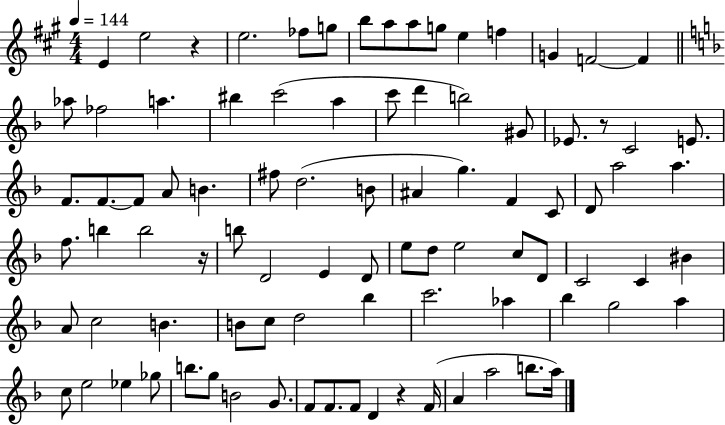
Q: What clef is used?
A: treble